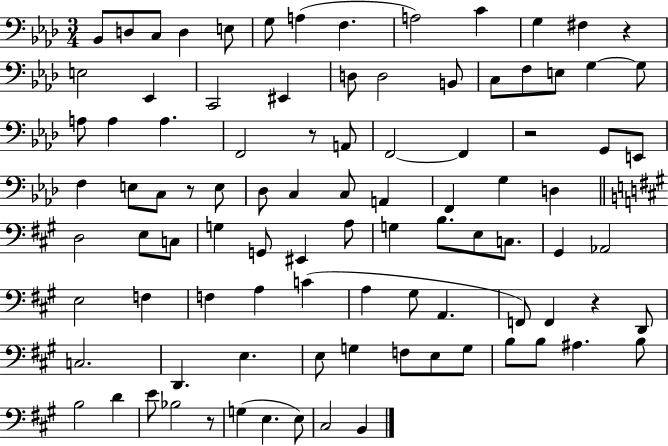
Bb2/e D3/e C3/e D3/q E3/e G3/e A3/q F3/q. A3/h C4/q G3/q F#3/q R/q E3/h Eb2/q C2/h E#2/q D3/e D3/h B2/e C3/e F3/e E3/e G3/q G3/e A3/e A3/q A3/q. F2/h R/e A2/e F2/h F2/q R/h G2/e E2/e F3/q E3/e C3/e R/e E3/e Db3/e C3/q C3/e A2/q F2/q G3/q D3/q D3/h E3/e C3/e G3/q G2/e E#2/q A3/e G3/q B3/e. E3/e C3/e. G#2/q Ab2/h E3/h F3/q F3/q A3/q C4/q A3/q G#3/e A2/q. F2/e F2/q R/q D2/e C3/h. D2/q. E3/q. E3/e G3/q F3/e E3/e G3/e B3/e B3/e A#3/q. B3/e B3/h D4/q E4/e Bb3/h R/e G3/q E3/q. E3/e C#3/h B2/q